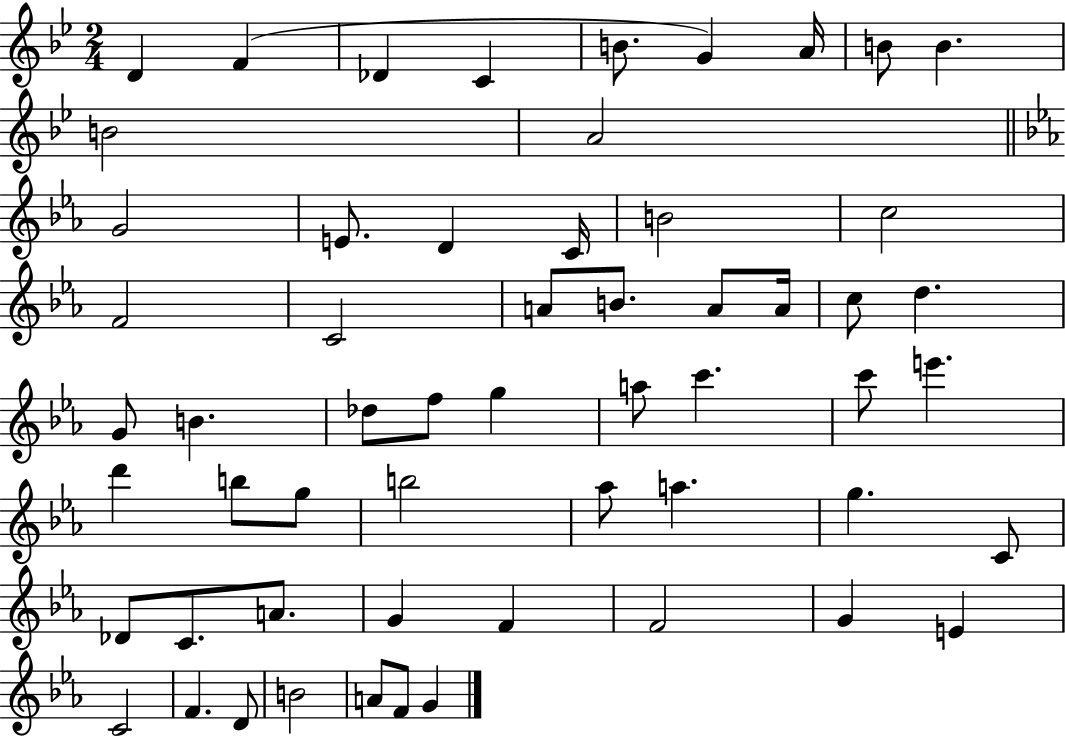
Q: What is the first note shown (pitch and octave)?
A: D4